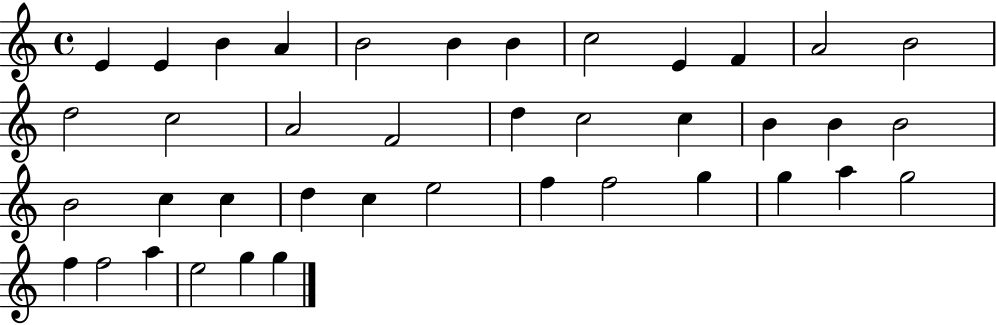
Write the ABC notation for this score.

X:1
T:
M:C
L:1/8
K:C
E2 E2 B2 A2 | B4 B2 B2 | c4 E2 F2 | A4 B4 |
d4 c4 | A4 F4 | d2 c4 c2 | B2 B2 B4 |
B4 c2 c2 | d2 c2 e4 | f2 f4 g2 | g2 a2 g4 |
f2 f4 a2 | e4 g2 g2 |]